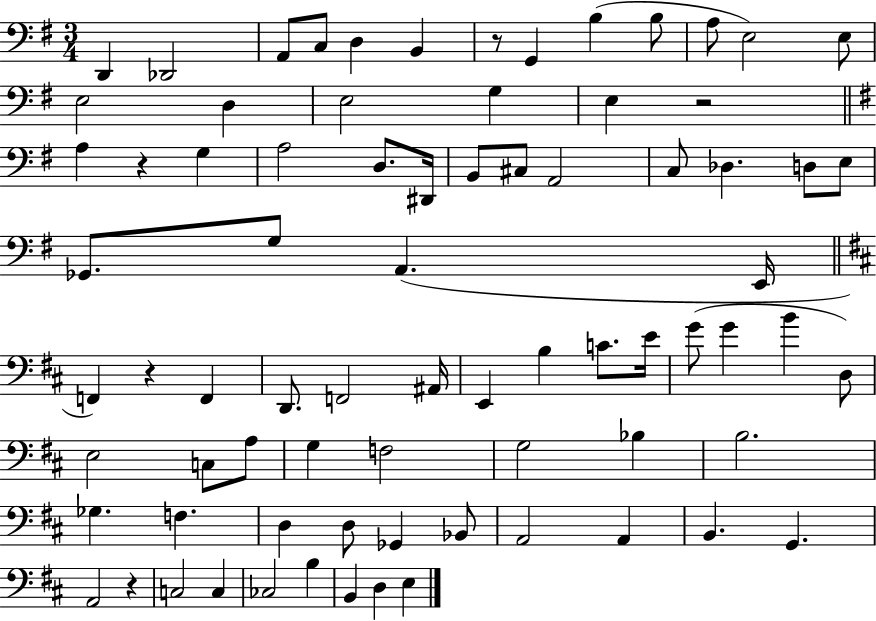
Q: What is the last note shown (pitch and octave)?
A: E3